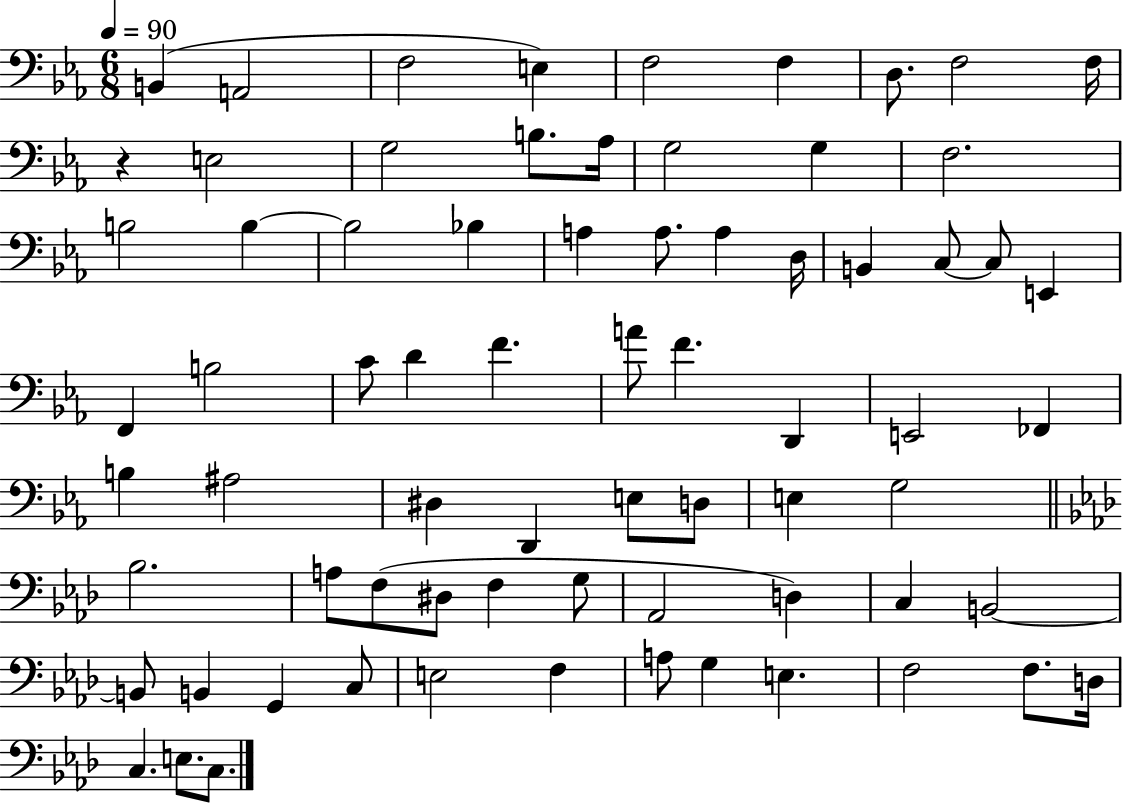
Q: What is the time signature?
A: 6/8